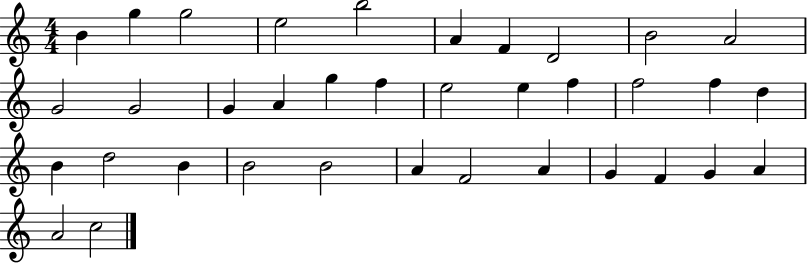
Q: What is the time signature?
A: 4/4